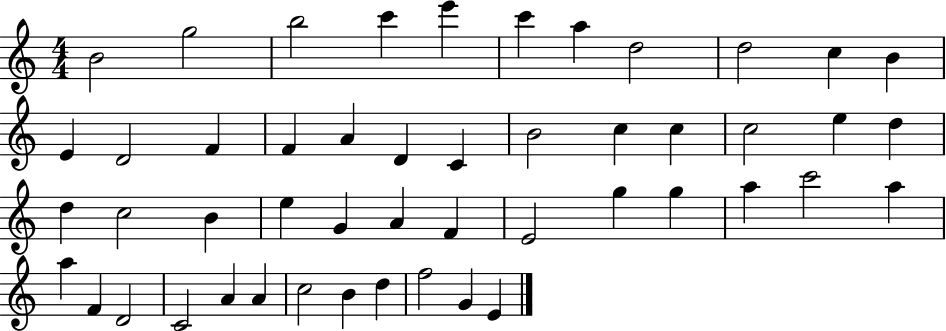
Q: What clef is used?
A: treble